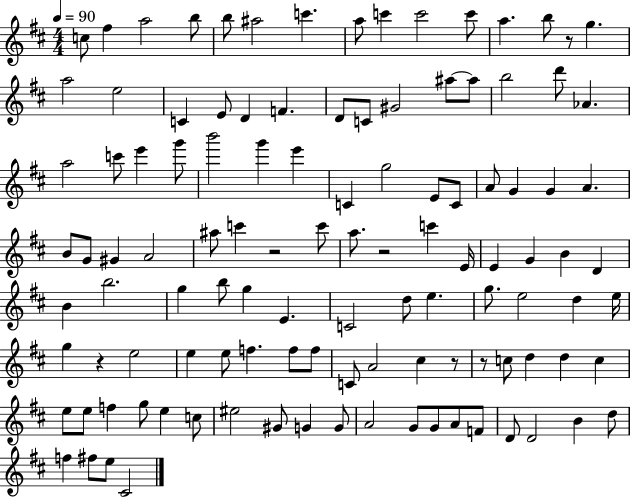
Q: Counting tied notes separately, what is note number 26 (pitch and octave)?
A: B5